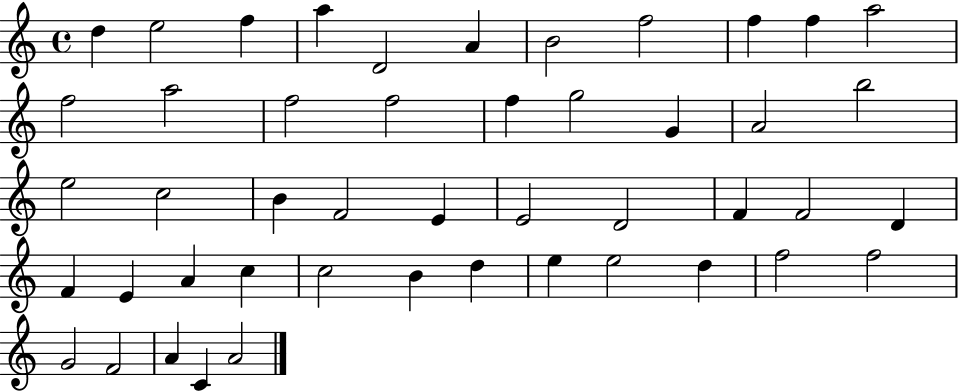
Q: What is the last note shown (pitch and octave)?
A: A4